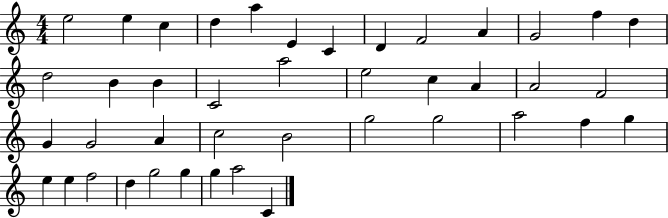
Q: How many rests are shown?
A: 0